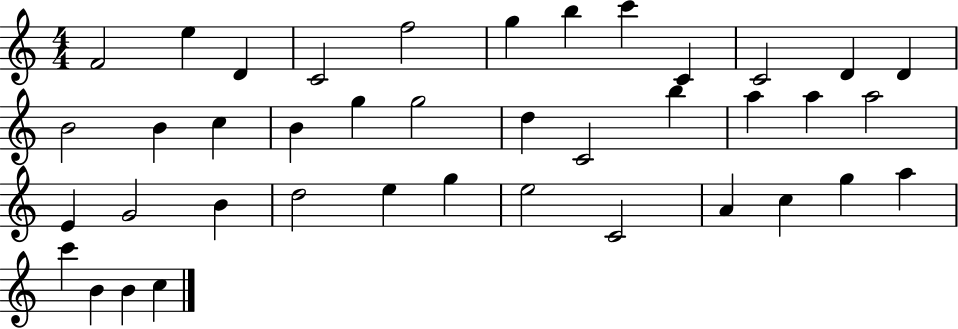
X:1
T:
M:4/4
L:1/8
K:C
F4 e2 D2 | C4 f4 | g2 b2 c'2 C2 | C4 D2 D2 |
B4 B2 c2 | B2 g2 g4 | d2 C4 b2 | a2 a2 a4 |
E2 G4 B2 | d4 e2 g2 | e4 C4 | A2 c2 g2 a2 |
c'2 B2 B2 c2 |]